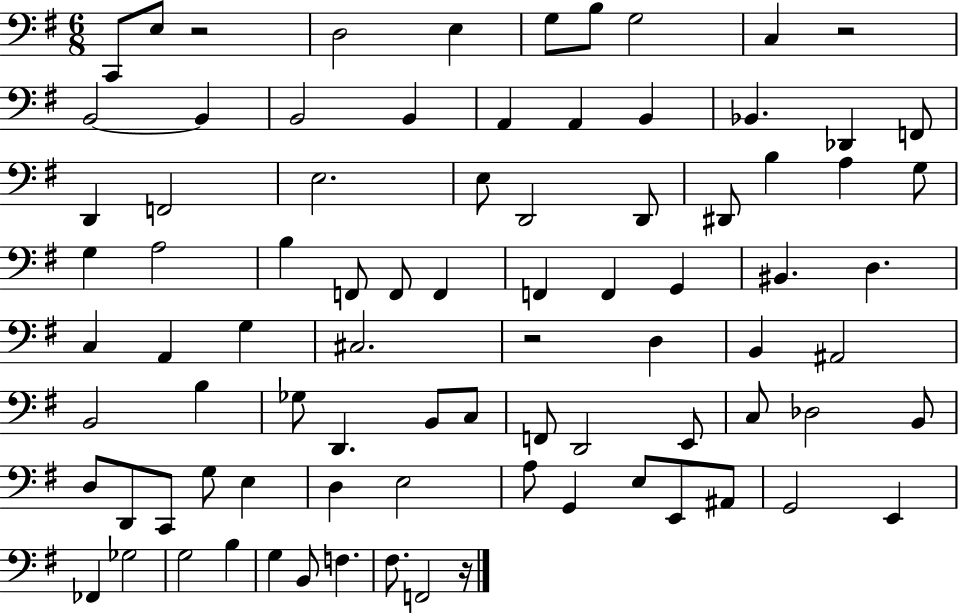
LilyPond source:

{
  \clef bass
  \numericTimeSignature
  \time 6/8
  \key g \major
  c,8 e8 r2 | d2 e4 | g8 b8 g2 | c4 r2 | \break b,2~ b,4 | b,2 b,4 | a,4 a,4 b,4 | bes,4. des,4 f,8 | \break d,4 f,2 | e2. | e8 d,2 d,8 | dis,8 b4 a4 g8 | \break g4 a2 | b4 f,8 f,8 f,4 | f,4 f,4 g,4 | bis,4. d4. | \break c4 a,4 g4 | cis2. | r2 d4 | b,4 ais,2 | \break b,2 b4 | ges8 d,4. b,8 c8 | f,8 d,2 e,8 | c8 des2 b,8 | \break d8 d,8 c,8 g8 e4 | d4 e2 | a8 g,4 e8 e,8 ais,8 | g,2 e,4 | \break fes,4 ges2 | g2 b4 | g4 b,8 f4. | fis8. f,2 r16 | \break \bar "|."
}